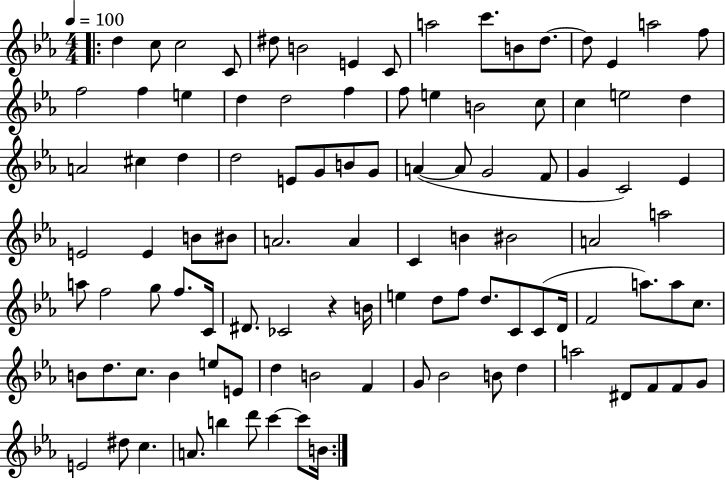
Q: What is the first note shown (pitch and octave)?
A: D5